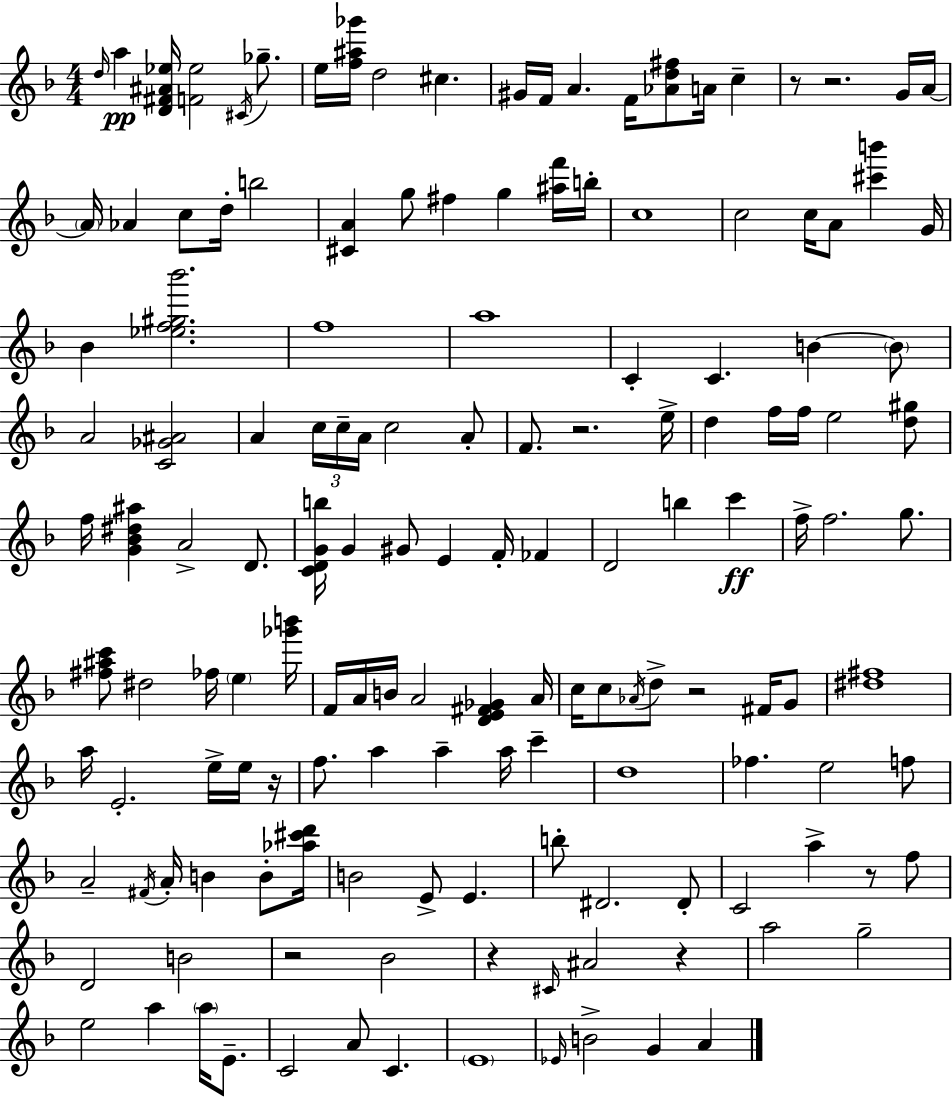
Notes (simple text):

{D5/s} A5/q [D4,F#4,A#4,Eb5]/s [F4,Eb5]/h {C#4/s} Gb5/e. E5/s [F5,A#5,Gb6]/s D5/h C#5/q. G#4/s F4/s A4/q. F4/s [Ab4,D5,F#5]/e A4/s C5/q R/e R/h. G4/s A4/s A4/s Ab4/q C5/e D5/s B5/h [C#4,A4]/q G5/e F#5/q G5/q [A#5,F6]/s B5/s C5/w C5/h C5/s A4/e [C#6,B6]/q G4/s Bb4/q [Eb5,F5,G#5,Bb6]/h. F5/w A5/w C4/q C4/q. B4/q B4/e A4/h [C4,Gb4,A#4]/h A4/q 3(C5/s C5/s A4/s) C5/h A4/e F4/e. R/h. E5/s D5/q F5/s F5/s E5/h [D5,G#5]/e F5/s [G4,Bb4,D#5,A#5]/q A4/h D4/e. [C4,D4,G4,B5]/s G4/q G#4/e E4/q F4/s Fb4/q D4/h B5/q C6/q F5/s F5/h. G5/e. [F#5,A#5,C6]/e D#5/h Fb5/s E5/q [Gb6,B6]/s F4/s A4/s B4/s A4/h [D4,E4,F#4,Gb4]/q A4/s C5/s C5/e {Ab4/s} D5/e R/h F#4/s G4/e [D#5,F#5]/w A5/s E4/h. E5/s E5/s R/s F5/e. A5/q A5/q A5/s C6/q D5/w Fb5/q. E5/h F5/e A4/h {F#4/s} A4/s B4/q B4/e [Ab5,C#6,D6]/s B4/h E4/e E4/q. B5/e D#4/h. D#4/e C4/h A5/q R/e F5/e D4/h B4/h R/h Bb4/h R/q {C#4/s} A#4/h R/q A5/h G5/h E5/h A5/q A5/s E4/e. C4/h A4/e C4/q. E4/w {Eb4/s} B4/h G4/q A4/q